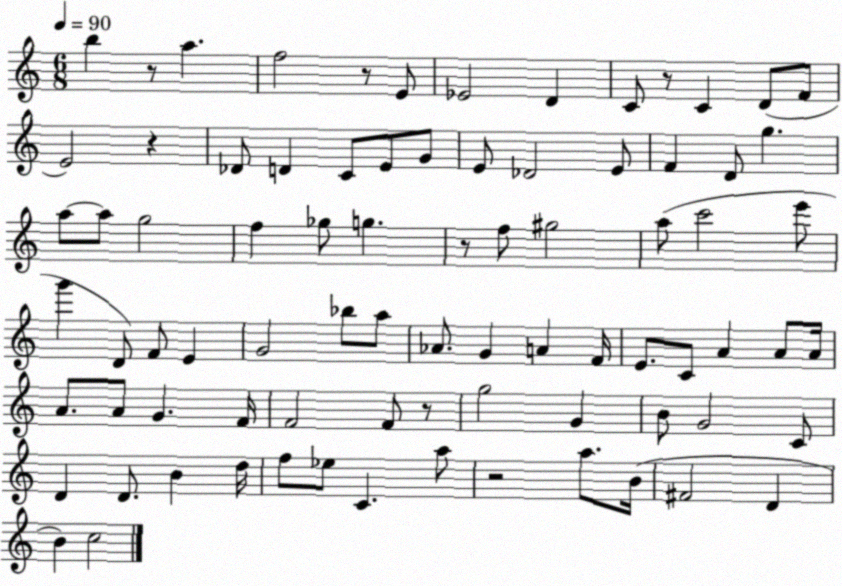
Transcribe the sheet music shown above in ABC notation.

X:1
T:
M:6/8
L:1/8
Q:1/4=90
K:C
b2 z a3 | f4 z E | _E4 D2 | C z C2 (D F |
E4) z2 | _D =D2 C E G | E _D4 E | F2 D g3 |
a- a g4 | f2 _g =g3 | z f ^g4 | (a c'4 e' |
g'2 D) F E2 | G4 _b a | _A3/2 G2 =A2 F/2 | E3/2 C A2 A A/2 |
A3/2 A G3 F/2 | F4 F z | g4 G2 | B G4 C |
D2 D3/2 B2 d/2 | f _e C3 a | z4 a3/2 (B/2 | ^F4 D2 |
B2) c4 |]